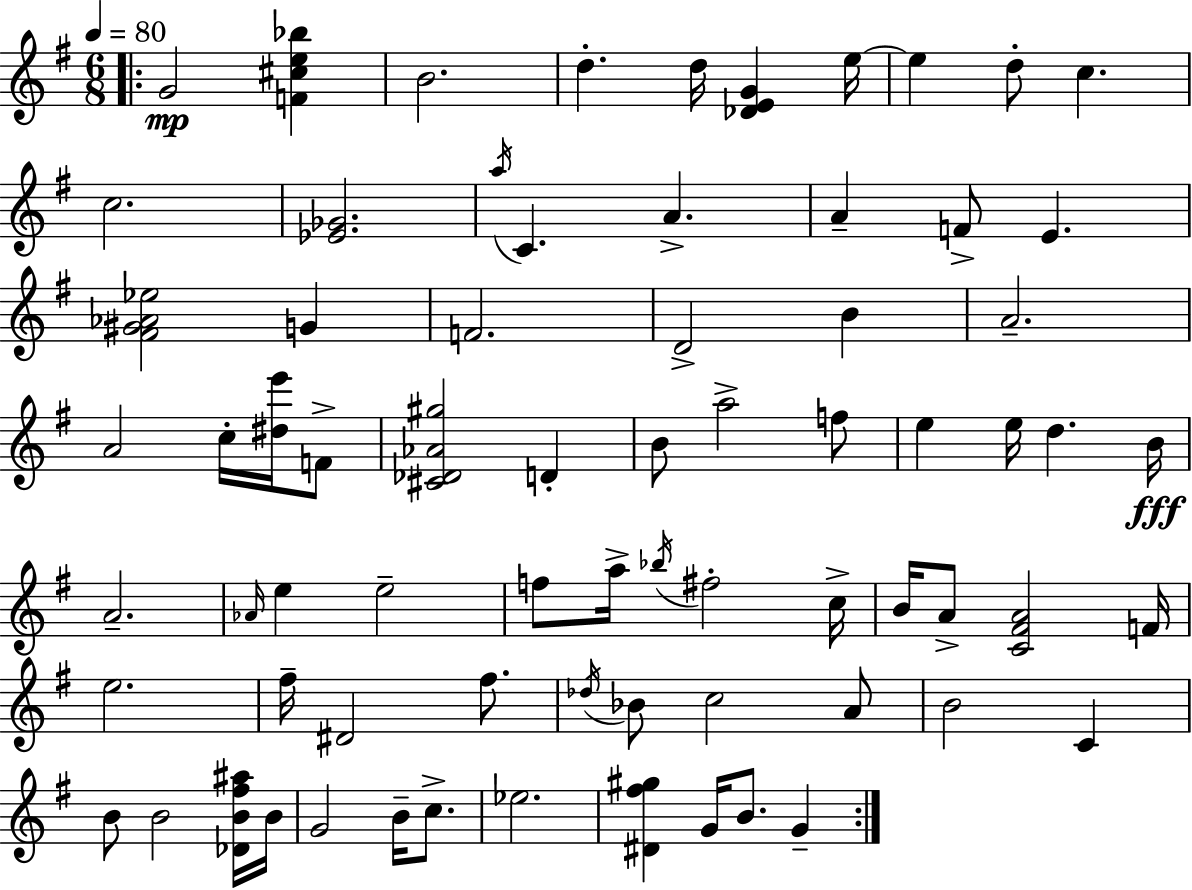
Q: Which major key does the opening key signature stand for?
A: G major